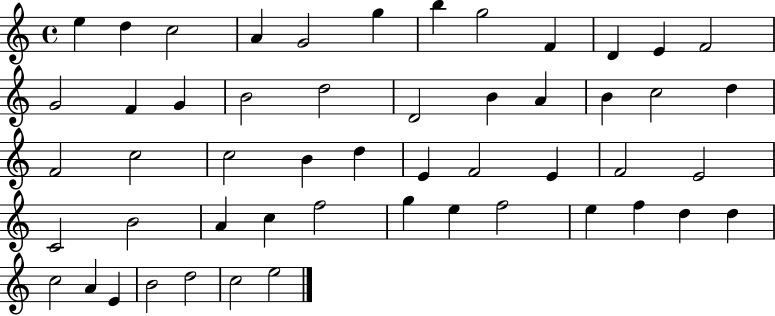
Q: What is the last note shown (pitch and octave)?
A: E5